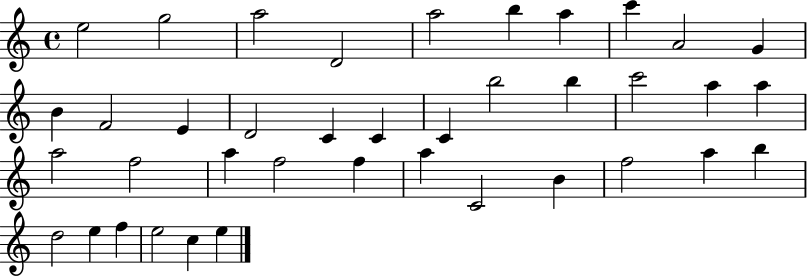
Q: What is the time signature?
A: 4/4